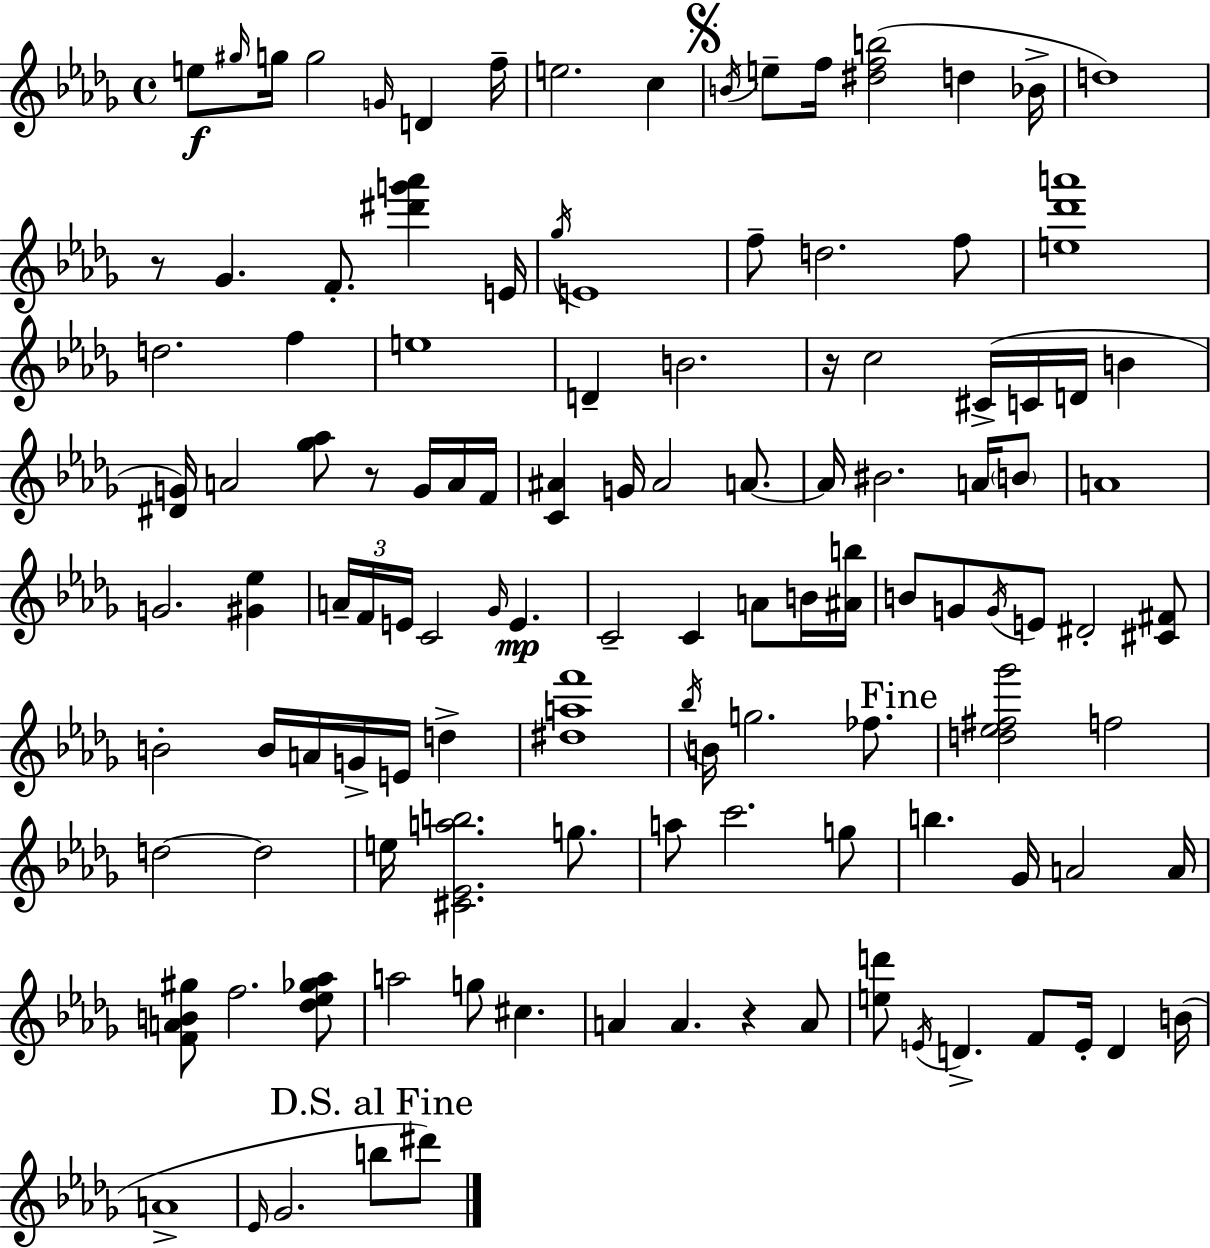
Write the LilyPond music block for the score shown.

{
  \clef treble
  \time 4/4
  \defaultTimeSignature
  \key bes \minor
  e''8\f \grace { gis''16 } g''16 g''2 \grace { g'16 } d'4 f''16-- | e''2. c''4 | \mark \markup { \musicglyph "scripts.segno" } \acciaccatura { b'16 } e''8-- f''16 <dis'' f'' b''>2( d''4 bes'16-> | d''1) | \break r8 ges'4. f'8.-. <dis''' g''' aes'''>4 e'16 | \acciaccatura { ges''16 } e'1 | f''8-- d''2. f''8 | <e'' des''' a'''>1 | \break d''2. f''4 | e''1 | d'4-- b'2. | r16 c''2 cis'16->( c'16 d'16 b'4 | \break <dis' g'>16) a'2 <ges'' aes''>8 r8 g'16 a'16 f'16 | <c' ais'>4 g'16 ais'2 a'8.~ | a'16 bis'2. a'16 \parenthesize b'8 | a'1 | \break g'2. <gis' ees''>4 | \tuplet 3/2 { a'16-- f'16 e'16 } c'2 \grace { ges'16 }\mp e'4. | c'2-- c'4 a'8 b'16 <ais' b''>16 | b'8 g'8 \acciaccatura { g'16 } e'8 dis'2-. <cis' fis'>8 | \break b'2-. b'16 a'16 g'16-> e'16 d''4-> | <dis'' a'' f'''>1 | \acciaccatura { bes''16 } b'16 g''2. fes''8. | \once \override Score.RehearsalMark.break-visibility = #begin-of-line-invisible \once \override Score.RehearsalMark.self-alignment-X = #RIGHT \mark "Fine" <d'' ees'' fis'' ges'''>2 f''2 | \break d''2~ d''2 | e''16 <cis' ees' a'' b''>2. g''8. | a''8 c'''2. g''8 | b''4. ges'16 a'2 a'16 | \break <f' a' b' gis''>8 f''2. <des'' ees'' ges'' aes''>8 | a''2 g''8 cis''4. | a'4 a'4. r4 a'8 | <e'' d'''>8 \acciaccatura { e'16 } d'4.-> f'8 e'16-. d'4 b'16( | \break a'1-> | \grace { ees'16 } ges'2. b''8 dis'''8) | \once \override Score.RehearsalMark.break-visibility = #begin-of-line-invisible \once \override Score.RehearsalMark.self-alignment-X = #RIGHT \mark "D.S. al Fine" \bar "|."
}